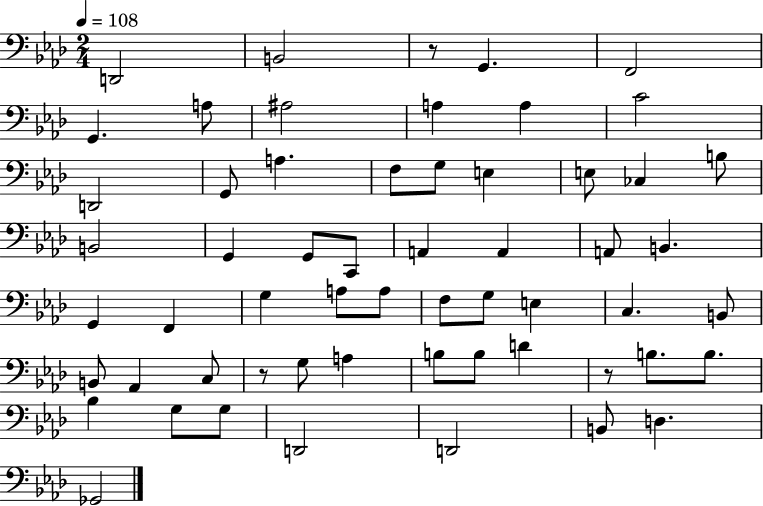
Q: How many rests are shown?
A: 3